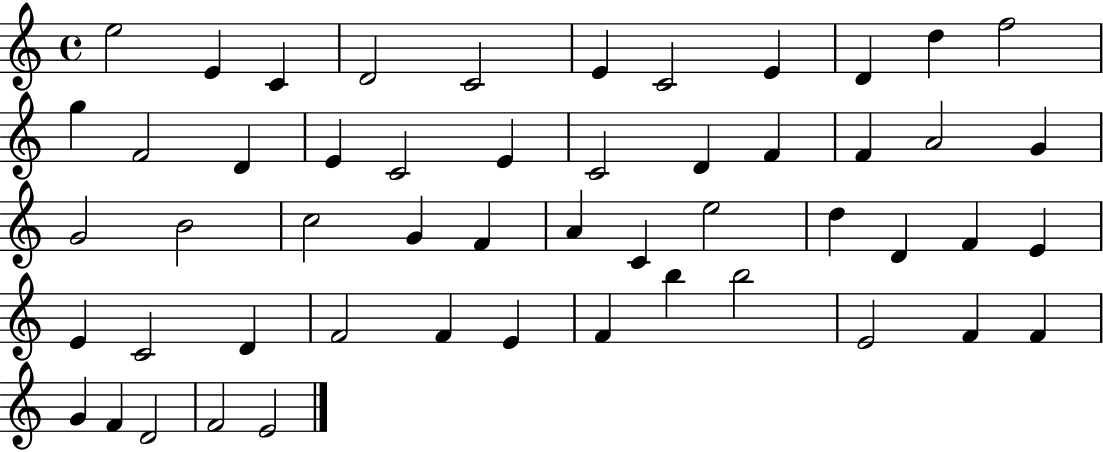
{
  \clef treble
  \time 4/4
  \defaultTimeSignature
  \key c \major
  e''2 e'4 c'4 | d'2 c'2 | e'4 c'2 e'4 | d'4 d''4 f''2 | \break g''4 f'2 d'4 | e'4 c'2 e'4 | c'2 d'4 f'4 | f'4 a'2 g'4 | \break g'2 b'2 | c''2 g'4 f'4 | a'4 c'4 e''2 | d''4 d'4 f'4 e'4 | \break e'4 c'2 d'4 | f'2 f'4 e'4 | f'4 b''4 b''2 | e'2 f'4 f'4 | \break g'4 f'4 d'2 | f'2 e'2 | \bar "|."
}